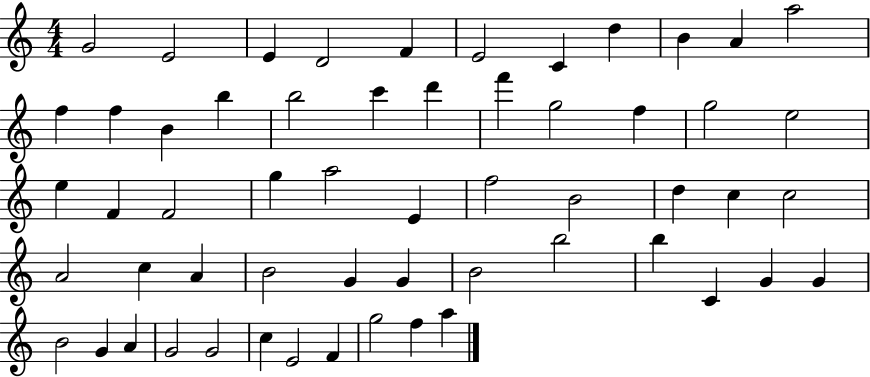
X:1
T:
M:4/4
L:1/8
K:C
G4 E4 | E2 D4 F2 | E4 C2 d2 | B2 A2 a4 |
f2 f2 B2 b2 | b4 c'2 d'2 | f'2 g4 f2 | g4 e4 |
e2 F2 F4 | g2 a4 E2 | f4 B4 | d2 c2 c4 |
A4 c2 A2 | B4 G2 G2 | B4 b4 | b2 C2 G2 G2 |
B4 G2 A2 | G4 G4 | c2 E4 F2 | g4 f2 a2 |]